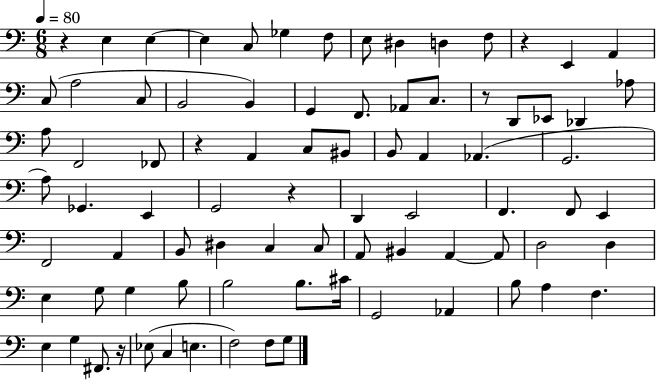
{
  \clef bass
  \numericTimeSignature
  \time 6/8
  \key c \major
  \tempo 4 = 80
  r4 e4 e4~ | e4 c8 ges4 f8 | e8 dis4 d4 f8 | r4 e,4 a,4 | \break c8( a2 c8 | b,2 b,4) | g,4 f,8. aes,8 c8. | r8 d,8 ees,8 des,4 aes8 | \break a8 f,2 fes,8 | r4 a,4 c8 bis,8 | b,8 a,4 aes,4.( | g,2. | \break a8) ges,4. e,4 | g,2 r4 | d,4 e,2 | f,4. f,8 e,4 | \break f,2 a,4 | b,8 dis4 c4 c8 | a,8 bis,4 a,4~ a,8 | d2 d4 | \break e4 g8 g4 b8 | b2 b8. cis'16 | g,2 aes,4 | b8 a4 f4. | \break e4 g4 fis,8. r16 | ees8( c4 e4. | f2) f8 g8 | \bar "|."
}